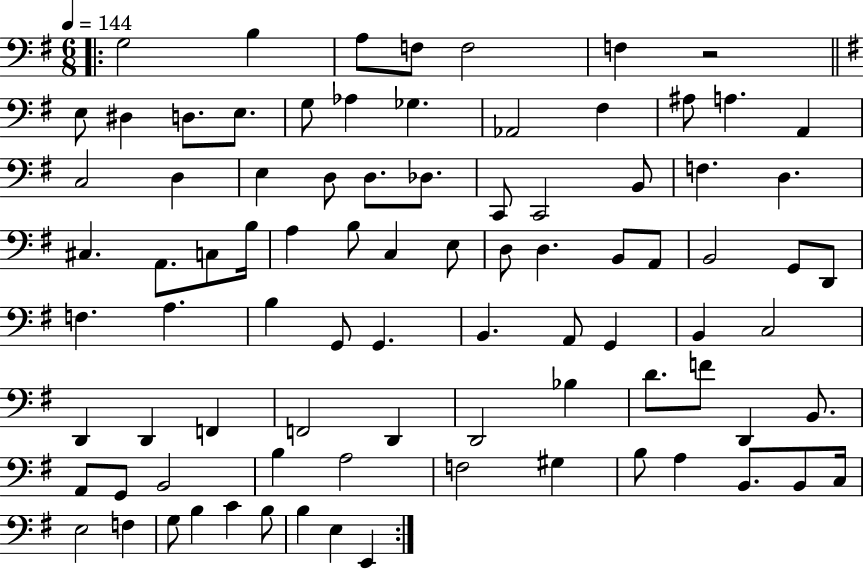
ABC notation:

X:1
T:
M:6/8
L:1/8
Q:1/4=144
K:G clef=bass
|: G,4 B,2 | A, =F, =F,4 | =F,2 z4 ||
K:G clef=bass
E, ^D,2 =D,3/2 E,3/2 | G, _A,2 _G,3 | _A,,4 F,2 | ^A, =A,3 =A,,2 |
C,4 D,2 | E,2 D, D,3/2 _D,3/2 | C,, C,,4 B,, | =F,3 D,3 |
^C,3 A,,3/2 =C, B,/2 | A,2 B, C,2 E, | D, D,3 B,, A,, | B,,4 G,, D,, |
=F,3 A,3 | B,2 G,, G,,3 | B,,3 A,, G,,2 | B,,2 C,4 |
D,,2 D,,2 =F,,2 | =F,,4 D,,2 | D,,4 _B,2 | D3/2 =F D,,2 B,,3/2 |
A,, G,, B,,4 | B,2 A,4 | =F,4 ^G,2 | B, A,2 B,,3/2 B,, C,/2 |
E,4 =F,2 | G, B,2 C2 B, | B,2 E,2 E,,2 :|